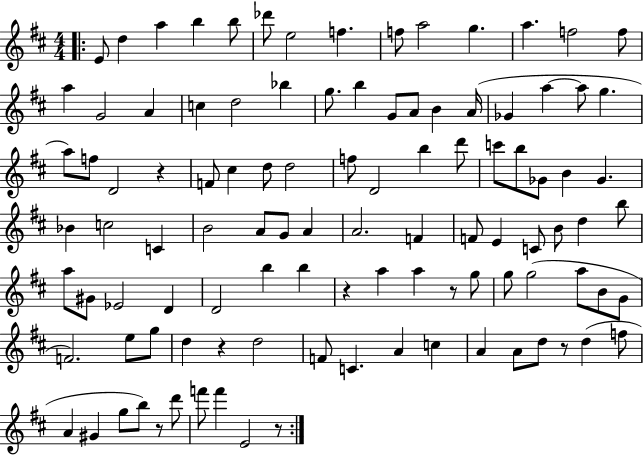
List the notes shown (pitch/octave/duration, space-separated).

E4/e D5/q A5/q B5/q B5/e Db6/e E5/h F5/q. F5/e A5/h G5/q. A5/q. F5/h F5/e A5/q G4/h A4/q C5/q D5/h Bb5/q G5/e. B5/q G4/e A4/e B4/q A4/s Gb4/q A5/q A5/e G5/q. A5/e F5/e D4/h R/q F4/e C#5/q D5/e D5/h F5/e D4/h B5/q D6/e C6/e B5/e Gb4/e B4/q Gb4/q. Bb4/q C5/h C4/q B4/h A4/e G4/e A4/q A4/h. F4/q F4/e E4/q C4/e B4/e D5/q B5/e A5/e G#4/e Eb4/h D4/q D4/h B5/q B5/q R/q A5/q A5/q R/e G5/e G5/e G5/h A5/e B4/e G4/e F4/h. E5/e G5/e D5/q R/q D5/h F4/e C4/q. A4/q C5/q A4/q A4/e D5/e R/e D5/q F5/e A4/q G#4/q G5/e B5/e R/e D6/e F6/e F6/q E4/h R/e